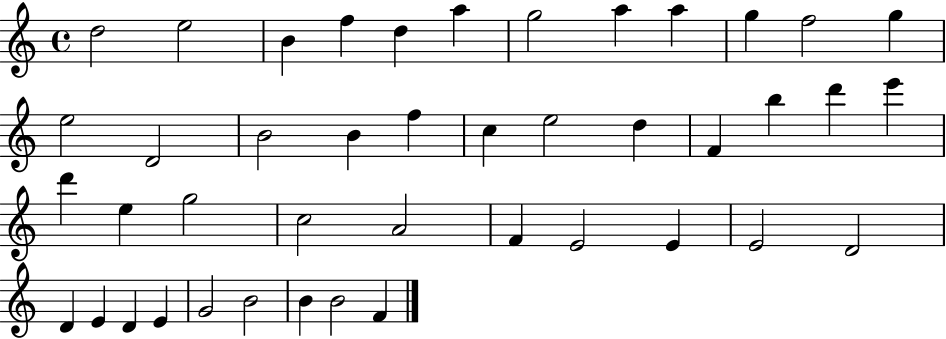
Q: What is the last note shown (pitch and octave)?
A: F4